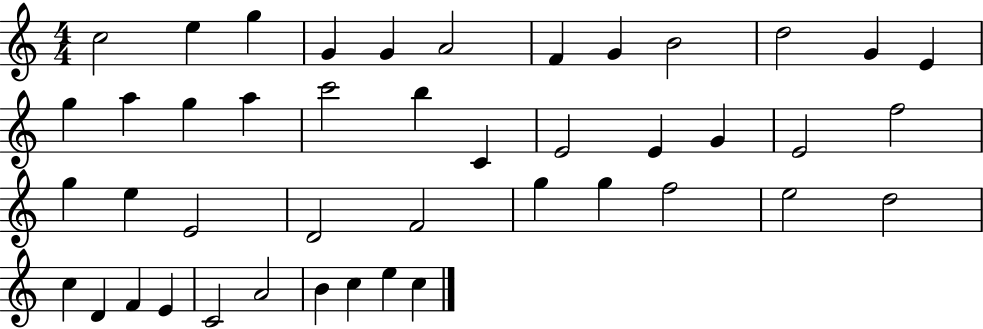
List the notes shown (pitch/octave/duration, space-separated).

C5/h E5/q G5/q G4/q G4/q A4/h F4/q G4/q B4/h D5/h G4/q E4/q G5/q A5/q G5/q A5/q C6/h B5/q C4/q E4/h E4/q G4/q E4/h F5/h G5/q E5/q E4/h D4/h F4/h G5/q G5/q F5/h E5/h D5/h C5/q D4/q F4/q E4/q C4/h A4/h B4/q C5/q E5/q C5/q